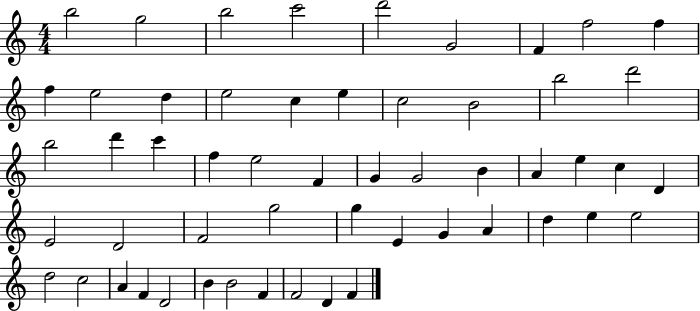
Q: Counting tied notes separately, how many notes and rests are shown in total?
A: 54